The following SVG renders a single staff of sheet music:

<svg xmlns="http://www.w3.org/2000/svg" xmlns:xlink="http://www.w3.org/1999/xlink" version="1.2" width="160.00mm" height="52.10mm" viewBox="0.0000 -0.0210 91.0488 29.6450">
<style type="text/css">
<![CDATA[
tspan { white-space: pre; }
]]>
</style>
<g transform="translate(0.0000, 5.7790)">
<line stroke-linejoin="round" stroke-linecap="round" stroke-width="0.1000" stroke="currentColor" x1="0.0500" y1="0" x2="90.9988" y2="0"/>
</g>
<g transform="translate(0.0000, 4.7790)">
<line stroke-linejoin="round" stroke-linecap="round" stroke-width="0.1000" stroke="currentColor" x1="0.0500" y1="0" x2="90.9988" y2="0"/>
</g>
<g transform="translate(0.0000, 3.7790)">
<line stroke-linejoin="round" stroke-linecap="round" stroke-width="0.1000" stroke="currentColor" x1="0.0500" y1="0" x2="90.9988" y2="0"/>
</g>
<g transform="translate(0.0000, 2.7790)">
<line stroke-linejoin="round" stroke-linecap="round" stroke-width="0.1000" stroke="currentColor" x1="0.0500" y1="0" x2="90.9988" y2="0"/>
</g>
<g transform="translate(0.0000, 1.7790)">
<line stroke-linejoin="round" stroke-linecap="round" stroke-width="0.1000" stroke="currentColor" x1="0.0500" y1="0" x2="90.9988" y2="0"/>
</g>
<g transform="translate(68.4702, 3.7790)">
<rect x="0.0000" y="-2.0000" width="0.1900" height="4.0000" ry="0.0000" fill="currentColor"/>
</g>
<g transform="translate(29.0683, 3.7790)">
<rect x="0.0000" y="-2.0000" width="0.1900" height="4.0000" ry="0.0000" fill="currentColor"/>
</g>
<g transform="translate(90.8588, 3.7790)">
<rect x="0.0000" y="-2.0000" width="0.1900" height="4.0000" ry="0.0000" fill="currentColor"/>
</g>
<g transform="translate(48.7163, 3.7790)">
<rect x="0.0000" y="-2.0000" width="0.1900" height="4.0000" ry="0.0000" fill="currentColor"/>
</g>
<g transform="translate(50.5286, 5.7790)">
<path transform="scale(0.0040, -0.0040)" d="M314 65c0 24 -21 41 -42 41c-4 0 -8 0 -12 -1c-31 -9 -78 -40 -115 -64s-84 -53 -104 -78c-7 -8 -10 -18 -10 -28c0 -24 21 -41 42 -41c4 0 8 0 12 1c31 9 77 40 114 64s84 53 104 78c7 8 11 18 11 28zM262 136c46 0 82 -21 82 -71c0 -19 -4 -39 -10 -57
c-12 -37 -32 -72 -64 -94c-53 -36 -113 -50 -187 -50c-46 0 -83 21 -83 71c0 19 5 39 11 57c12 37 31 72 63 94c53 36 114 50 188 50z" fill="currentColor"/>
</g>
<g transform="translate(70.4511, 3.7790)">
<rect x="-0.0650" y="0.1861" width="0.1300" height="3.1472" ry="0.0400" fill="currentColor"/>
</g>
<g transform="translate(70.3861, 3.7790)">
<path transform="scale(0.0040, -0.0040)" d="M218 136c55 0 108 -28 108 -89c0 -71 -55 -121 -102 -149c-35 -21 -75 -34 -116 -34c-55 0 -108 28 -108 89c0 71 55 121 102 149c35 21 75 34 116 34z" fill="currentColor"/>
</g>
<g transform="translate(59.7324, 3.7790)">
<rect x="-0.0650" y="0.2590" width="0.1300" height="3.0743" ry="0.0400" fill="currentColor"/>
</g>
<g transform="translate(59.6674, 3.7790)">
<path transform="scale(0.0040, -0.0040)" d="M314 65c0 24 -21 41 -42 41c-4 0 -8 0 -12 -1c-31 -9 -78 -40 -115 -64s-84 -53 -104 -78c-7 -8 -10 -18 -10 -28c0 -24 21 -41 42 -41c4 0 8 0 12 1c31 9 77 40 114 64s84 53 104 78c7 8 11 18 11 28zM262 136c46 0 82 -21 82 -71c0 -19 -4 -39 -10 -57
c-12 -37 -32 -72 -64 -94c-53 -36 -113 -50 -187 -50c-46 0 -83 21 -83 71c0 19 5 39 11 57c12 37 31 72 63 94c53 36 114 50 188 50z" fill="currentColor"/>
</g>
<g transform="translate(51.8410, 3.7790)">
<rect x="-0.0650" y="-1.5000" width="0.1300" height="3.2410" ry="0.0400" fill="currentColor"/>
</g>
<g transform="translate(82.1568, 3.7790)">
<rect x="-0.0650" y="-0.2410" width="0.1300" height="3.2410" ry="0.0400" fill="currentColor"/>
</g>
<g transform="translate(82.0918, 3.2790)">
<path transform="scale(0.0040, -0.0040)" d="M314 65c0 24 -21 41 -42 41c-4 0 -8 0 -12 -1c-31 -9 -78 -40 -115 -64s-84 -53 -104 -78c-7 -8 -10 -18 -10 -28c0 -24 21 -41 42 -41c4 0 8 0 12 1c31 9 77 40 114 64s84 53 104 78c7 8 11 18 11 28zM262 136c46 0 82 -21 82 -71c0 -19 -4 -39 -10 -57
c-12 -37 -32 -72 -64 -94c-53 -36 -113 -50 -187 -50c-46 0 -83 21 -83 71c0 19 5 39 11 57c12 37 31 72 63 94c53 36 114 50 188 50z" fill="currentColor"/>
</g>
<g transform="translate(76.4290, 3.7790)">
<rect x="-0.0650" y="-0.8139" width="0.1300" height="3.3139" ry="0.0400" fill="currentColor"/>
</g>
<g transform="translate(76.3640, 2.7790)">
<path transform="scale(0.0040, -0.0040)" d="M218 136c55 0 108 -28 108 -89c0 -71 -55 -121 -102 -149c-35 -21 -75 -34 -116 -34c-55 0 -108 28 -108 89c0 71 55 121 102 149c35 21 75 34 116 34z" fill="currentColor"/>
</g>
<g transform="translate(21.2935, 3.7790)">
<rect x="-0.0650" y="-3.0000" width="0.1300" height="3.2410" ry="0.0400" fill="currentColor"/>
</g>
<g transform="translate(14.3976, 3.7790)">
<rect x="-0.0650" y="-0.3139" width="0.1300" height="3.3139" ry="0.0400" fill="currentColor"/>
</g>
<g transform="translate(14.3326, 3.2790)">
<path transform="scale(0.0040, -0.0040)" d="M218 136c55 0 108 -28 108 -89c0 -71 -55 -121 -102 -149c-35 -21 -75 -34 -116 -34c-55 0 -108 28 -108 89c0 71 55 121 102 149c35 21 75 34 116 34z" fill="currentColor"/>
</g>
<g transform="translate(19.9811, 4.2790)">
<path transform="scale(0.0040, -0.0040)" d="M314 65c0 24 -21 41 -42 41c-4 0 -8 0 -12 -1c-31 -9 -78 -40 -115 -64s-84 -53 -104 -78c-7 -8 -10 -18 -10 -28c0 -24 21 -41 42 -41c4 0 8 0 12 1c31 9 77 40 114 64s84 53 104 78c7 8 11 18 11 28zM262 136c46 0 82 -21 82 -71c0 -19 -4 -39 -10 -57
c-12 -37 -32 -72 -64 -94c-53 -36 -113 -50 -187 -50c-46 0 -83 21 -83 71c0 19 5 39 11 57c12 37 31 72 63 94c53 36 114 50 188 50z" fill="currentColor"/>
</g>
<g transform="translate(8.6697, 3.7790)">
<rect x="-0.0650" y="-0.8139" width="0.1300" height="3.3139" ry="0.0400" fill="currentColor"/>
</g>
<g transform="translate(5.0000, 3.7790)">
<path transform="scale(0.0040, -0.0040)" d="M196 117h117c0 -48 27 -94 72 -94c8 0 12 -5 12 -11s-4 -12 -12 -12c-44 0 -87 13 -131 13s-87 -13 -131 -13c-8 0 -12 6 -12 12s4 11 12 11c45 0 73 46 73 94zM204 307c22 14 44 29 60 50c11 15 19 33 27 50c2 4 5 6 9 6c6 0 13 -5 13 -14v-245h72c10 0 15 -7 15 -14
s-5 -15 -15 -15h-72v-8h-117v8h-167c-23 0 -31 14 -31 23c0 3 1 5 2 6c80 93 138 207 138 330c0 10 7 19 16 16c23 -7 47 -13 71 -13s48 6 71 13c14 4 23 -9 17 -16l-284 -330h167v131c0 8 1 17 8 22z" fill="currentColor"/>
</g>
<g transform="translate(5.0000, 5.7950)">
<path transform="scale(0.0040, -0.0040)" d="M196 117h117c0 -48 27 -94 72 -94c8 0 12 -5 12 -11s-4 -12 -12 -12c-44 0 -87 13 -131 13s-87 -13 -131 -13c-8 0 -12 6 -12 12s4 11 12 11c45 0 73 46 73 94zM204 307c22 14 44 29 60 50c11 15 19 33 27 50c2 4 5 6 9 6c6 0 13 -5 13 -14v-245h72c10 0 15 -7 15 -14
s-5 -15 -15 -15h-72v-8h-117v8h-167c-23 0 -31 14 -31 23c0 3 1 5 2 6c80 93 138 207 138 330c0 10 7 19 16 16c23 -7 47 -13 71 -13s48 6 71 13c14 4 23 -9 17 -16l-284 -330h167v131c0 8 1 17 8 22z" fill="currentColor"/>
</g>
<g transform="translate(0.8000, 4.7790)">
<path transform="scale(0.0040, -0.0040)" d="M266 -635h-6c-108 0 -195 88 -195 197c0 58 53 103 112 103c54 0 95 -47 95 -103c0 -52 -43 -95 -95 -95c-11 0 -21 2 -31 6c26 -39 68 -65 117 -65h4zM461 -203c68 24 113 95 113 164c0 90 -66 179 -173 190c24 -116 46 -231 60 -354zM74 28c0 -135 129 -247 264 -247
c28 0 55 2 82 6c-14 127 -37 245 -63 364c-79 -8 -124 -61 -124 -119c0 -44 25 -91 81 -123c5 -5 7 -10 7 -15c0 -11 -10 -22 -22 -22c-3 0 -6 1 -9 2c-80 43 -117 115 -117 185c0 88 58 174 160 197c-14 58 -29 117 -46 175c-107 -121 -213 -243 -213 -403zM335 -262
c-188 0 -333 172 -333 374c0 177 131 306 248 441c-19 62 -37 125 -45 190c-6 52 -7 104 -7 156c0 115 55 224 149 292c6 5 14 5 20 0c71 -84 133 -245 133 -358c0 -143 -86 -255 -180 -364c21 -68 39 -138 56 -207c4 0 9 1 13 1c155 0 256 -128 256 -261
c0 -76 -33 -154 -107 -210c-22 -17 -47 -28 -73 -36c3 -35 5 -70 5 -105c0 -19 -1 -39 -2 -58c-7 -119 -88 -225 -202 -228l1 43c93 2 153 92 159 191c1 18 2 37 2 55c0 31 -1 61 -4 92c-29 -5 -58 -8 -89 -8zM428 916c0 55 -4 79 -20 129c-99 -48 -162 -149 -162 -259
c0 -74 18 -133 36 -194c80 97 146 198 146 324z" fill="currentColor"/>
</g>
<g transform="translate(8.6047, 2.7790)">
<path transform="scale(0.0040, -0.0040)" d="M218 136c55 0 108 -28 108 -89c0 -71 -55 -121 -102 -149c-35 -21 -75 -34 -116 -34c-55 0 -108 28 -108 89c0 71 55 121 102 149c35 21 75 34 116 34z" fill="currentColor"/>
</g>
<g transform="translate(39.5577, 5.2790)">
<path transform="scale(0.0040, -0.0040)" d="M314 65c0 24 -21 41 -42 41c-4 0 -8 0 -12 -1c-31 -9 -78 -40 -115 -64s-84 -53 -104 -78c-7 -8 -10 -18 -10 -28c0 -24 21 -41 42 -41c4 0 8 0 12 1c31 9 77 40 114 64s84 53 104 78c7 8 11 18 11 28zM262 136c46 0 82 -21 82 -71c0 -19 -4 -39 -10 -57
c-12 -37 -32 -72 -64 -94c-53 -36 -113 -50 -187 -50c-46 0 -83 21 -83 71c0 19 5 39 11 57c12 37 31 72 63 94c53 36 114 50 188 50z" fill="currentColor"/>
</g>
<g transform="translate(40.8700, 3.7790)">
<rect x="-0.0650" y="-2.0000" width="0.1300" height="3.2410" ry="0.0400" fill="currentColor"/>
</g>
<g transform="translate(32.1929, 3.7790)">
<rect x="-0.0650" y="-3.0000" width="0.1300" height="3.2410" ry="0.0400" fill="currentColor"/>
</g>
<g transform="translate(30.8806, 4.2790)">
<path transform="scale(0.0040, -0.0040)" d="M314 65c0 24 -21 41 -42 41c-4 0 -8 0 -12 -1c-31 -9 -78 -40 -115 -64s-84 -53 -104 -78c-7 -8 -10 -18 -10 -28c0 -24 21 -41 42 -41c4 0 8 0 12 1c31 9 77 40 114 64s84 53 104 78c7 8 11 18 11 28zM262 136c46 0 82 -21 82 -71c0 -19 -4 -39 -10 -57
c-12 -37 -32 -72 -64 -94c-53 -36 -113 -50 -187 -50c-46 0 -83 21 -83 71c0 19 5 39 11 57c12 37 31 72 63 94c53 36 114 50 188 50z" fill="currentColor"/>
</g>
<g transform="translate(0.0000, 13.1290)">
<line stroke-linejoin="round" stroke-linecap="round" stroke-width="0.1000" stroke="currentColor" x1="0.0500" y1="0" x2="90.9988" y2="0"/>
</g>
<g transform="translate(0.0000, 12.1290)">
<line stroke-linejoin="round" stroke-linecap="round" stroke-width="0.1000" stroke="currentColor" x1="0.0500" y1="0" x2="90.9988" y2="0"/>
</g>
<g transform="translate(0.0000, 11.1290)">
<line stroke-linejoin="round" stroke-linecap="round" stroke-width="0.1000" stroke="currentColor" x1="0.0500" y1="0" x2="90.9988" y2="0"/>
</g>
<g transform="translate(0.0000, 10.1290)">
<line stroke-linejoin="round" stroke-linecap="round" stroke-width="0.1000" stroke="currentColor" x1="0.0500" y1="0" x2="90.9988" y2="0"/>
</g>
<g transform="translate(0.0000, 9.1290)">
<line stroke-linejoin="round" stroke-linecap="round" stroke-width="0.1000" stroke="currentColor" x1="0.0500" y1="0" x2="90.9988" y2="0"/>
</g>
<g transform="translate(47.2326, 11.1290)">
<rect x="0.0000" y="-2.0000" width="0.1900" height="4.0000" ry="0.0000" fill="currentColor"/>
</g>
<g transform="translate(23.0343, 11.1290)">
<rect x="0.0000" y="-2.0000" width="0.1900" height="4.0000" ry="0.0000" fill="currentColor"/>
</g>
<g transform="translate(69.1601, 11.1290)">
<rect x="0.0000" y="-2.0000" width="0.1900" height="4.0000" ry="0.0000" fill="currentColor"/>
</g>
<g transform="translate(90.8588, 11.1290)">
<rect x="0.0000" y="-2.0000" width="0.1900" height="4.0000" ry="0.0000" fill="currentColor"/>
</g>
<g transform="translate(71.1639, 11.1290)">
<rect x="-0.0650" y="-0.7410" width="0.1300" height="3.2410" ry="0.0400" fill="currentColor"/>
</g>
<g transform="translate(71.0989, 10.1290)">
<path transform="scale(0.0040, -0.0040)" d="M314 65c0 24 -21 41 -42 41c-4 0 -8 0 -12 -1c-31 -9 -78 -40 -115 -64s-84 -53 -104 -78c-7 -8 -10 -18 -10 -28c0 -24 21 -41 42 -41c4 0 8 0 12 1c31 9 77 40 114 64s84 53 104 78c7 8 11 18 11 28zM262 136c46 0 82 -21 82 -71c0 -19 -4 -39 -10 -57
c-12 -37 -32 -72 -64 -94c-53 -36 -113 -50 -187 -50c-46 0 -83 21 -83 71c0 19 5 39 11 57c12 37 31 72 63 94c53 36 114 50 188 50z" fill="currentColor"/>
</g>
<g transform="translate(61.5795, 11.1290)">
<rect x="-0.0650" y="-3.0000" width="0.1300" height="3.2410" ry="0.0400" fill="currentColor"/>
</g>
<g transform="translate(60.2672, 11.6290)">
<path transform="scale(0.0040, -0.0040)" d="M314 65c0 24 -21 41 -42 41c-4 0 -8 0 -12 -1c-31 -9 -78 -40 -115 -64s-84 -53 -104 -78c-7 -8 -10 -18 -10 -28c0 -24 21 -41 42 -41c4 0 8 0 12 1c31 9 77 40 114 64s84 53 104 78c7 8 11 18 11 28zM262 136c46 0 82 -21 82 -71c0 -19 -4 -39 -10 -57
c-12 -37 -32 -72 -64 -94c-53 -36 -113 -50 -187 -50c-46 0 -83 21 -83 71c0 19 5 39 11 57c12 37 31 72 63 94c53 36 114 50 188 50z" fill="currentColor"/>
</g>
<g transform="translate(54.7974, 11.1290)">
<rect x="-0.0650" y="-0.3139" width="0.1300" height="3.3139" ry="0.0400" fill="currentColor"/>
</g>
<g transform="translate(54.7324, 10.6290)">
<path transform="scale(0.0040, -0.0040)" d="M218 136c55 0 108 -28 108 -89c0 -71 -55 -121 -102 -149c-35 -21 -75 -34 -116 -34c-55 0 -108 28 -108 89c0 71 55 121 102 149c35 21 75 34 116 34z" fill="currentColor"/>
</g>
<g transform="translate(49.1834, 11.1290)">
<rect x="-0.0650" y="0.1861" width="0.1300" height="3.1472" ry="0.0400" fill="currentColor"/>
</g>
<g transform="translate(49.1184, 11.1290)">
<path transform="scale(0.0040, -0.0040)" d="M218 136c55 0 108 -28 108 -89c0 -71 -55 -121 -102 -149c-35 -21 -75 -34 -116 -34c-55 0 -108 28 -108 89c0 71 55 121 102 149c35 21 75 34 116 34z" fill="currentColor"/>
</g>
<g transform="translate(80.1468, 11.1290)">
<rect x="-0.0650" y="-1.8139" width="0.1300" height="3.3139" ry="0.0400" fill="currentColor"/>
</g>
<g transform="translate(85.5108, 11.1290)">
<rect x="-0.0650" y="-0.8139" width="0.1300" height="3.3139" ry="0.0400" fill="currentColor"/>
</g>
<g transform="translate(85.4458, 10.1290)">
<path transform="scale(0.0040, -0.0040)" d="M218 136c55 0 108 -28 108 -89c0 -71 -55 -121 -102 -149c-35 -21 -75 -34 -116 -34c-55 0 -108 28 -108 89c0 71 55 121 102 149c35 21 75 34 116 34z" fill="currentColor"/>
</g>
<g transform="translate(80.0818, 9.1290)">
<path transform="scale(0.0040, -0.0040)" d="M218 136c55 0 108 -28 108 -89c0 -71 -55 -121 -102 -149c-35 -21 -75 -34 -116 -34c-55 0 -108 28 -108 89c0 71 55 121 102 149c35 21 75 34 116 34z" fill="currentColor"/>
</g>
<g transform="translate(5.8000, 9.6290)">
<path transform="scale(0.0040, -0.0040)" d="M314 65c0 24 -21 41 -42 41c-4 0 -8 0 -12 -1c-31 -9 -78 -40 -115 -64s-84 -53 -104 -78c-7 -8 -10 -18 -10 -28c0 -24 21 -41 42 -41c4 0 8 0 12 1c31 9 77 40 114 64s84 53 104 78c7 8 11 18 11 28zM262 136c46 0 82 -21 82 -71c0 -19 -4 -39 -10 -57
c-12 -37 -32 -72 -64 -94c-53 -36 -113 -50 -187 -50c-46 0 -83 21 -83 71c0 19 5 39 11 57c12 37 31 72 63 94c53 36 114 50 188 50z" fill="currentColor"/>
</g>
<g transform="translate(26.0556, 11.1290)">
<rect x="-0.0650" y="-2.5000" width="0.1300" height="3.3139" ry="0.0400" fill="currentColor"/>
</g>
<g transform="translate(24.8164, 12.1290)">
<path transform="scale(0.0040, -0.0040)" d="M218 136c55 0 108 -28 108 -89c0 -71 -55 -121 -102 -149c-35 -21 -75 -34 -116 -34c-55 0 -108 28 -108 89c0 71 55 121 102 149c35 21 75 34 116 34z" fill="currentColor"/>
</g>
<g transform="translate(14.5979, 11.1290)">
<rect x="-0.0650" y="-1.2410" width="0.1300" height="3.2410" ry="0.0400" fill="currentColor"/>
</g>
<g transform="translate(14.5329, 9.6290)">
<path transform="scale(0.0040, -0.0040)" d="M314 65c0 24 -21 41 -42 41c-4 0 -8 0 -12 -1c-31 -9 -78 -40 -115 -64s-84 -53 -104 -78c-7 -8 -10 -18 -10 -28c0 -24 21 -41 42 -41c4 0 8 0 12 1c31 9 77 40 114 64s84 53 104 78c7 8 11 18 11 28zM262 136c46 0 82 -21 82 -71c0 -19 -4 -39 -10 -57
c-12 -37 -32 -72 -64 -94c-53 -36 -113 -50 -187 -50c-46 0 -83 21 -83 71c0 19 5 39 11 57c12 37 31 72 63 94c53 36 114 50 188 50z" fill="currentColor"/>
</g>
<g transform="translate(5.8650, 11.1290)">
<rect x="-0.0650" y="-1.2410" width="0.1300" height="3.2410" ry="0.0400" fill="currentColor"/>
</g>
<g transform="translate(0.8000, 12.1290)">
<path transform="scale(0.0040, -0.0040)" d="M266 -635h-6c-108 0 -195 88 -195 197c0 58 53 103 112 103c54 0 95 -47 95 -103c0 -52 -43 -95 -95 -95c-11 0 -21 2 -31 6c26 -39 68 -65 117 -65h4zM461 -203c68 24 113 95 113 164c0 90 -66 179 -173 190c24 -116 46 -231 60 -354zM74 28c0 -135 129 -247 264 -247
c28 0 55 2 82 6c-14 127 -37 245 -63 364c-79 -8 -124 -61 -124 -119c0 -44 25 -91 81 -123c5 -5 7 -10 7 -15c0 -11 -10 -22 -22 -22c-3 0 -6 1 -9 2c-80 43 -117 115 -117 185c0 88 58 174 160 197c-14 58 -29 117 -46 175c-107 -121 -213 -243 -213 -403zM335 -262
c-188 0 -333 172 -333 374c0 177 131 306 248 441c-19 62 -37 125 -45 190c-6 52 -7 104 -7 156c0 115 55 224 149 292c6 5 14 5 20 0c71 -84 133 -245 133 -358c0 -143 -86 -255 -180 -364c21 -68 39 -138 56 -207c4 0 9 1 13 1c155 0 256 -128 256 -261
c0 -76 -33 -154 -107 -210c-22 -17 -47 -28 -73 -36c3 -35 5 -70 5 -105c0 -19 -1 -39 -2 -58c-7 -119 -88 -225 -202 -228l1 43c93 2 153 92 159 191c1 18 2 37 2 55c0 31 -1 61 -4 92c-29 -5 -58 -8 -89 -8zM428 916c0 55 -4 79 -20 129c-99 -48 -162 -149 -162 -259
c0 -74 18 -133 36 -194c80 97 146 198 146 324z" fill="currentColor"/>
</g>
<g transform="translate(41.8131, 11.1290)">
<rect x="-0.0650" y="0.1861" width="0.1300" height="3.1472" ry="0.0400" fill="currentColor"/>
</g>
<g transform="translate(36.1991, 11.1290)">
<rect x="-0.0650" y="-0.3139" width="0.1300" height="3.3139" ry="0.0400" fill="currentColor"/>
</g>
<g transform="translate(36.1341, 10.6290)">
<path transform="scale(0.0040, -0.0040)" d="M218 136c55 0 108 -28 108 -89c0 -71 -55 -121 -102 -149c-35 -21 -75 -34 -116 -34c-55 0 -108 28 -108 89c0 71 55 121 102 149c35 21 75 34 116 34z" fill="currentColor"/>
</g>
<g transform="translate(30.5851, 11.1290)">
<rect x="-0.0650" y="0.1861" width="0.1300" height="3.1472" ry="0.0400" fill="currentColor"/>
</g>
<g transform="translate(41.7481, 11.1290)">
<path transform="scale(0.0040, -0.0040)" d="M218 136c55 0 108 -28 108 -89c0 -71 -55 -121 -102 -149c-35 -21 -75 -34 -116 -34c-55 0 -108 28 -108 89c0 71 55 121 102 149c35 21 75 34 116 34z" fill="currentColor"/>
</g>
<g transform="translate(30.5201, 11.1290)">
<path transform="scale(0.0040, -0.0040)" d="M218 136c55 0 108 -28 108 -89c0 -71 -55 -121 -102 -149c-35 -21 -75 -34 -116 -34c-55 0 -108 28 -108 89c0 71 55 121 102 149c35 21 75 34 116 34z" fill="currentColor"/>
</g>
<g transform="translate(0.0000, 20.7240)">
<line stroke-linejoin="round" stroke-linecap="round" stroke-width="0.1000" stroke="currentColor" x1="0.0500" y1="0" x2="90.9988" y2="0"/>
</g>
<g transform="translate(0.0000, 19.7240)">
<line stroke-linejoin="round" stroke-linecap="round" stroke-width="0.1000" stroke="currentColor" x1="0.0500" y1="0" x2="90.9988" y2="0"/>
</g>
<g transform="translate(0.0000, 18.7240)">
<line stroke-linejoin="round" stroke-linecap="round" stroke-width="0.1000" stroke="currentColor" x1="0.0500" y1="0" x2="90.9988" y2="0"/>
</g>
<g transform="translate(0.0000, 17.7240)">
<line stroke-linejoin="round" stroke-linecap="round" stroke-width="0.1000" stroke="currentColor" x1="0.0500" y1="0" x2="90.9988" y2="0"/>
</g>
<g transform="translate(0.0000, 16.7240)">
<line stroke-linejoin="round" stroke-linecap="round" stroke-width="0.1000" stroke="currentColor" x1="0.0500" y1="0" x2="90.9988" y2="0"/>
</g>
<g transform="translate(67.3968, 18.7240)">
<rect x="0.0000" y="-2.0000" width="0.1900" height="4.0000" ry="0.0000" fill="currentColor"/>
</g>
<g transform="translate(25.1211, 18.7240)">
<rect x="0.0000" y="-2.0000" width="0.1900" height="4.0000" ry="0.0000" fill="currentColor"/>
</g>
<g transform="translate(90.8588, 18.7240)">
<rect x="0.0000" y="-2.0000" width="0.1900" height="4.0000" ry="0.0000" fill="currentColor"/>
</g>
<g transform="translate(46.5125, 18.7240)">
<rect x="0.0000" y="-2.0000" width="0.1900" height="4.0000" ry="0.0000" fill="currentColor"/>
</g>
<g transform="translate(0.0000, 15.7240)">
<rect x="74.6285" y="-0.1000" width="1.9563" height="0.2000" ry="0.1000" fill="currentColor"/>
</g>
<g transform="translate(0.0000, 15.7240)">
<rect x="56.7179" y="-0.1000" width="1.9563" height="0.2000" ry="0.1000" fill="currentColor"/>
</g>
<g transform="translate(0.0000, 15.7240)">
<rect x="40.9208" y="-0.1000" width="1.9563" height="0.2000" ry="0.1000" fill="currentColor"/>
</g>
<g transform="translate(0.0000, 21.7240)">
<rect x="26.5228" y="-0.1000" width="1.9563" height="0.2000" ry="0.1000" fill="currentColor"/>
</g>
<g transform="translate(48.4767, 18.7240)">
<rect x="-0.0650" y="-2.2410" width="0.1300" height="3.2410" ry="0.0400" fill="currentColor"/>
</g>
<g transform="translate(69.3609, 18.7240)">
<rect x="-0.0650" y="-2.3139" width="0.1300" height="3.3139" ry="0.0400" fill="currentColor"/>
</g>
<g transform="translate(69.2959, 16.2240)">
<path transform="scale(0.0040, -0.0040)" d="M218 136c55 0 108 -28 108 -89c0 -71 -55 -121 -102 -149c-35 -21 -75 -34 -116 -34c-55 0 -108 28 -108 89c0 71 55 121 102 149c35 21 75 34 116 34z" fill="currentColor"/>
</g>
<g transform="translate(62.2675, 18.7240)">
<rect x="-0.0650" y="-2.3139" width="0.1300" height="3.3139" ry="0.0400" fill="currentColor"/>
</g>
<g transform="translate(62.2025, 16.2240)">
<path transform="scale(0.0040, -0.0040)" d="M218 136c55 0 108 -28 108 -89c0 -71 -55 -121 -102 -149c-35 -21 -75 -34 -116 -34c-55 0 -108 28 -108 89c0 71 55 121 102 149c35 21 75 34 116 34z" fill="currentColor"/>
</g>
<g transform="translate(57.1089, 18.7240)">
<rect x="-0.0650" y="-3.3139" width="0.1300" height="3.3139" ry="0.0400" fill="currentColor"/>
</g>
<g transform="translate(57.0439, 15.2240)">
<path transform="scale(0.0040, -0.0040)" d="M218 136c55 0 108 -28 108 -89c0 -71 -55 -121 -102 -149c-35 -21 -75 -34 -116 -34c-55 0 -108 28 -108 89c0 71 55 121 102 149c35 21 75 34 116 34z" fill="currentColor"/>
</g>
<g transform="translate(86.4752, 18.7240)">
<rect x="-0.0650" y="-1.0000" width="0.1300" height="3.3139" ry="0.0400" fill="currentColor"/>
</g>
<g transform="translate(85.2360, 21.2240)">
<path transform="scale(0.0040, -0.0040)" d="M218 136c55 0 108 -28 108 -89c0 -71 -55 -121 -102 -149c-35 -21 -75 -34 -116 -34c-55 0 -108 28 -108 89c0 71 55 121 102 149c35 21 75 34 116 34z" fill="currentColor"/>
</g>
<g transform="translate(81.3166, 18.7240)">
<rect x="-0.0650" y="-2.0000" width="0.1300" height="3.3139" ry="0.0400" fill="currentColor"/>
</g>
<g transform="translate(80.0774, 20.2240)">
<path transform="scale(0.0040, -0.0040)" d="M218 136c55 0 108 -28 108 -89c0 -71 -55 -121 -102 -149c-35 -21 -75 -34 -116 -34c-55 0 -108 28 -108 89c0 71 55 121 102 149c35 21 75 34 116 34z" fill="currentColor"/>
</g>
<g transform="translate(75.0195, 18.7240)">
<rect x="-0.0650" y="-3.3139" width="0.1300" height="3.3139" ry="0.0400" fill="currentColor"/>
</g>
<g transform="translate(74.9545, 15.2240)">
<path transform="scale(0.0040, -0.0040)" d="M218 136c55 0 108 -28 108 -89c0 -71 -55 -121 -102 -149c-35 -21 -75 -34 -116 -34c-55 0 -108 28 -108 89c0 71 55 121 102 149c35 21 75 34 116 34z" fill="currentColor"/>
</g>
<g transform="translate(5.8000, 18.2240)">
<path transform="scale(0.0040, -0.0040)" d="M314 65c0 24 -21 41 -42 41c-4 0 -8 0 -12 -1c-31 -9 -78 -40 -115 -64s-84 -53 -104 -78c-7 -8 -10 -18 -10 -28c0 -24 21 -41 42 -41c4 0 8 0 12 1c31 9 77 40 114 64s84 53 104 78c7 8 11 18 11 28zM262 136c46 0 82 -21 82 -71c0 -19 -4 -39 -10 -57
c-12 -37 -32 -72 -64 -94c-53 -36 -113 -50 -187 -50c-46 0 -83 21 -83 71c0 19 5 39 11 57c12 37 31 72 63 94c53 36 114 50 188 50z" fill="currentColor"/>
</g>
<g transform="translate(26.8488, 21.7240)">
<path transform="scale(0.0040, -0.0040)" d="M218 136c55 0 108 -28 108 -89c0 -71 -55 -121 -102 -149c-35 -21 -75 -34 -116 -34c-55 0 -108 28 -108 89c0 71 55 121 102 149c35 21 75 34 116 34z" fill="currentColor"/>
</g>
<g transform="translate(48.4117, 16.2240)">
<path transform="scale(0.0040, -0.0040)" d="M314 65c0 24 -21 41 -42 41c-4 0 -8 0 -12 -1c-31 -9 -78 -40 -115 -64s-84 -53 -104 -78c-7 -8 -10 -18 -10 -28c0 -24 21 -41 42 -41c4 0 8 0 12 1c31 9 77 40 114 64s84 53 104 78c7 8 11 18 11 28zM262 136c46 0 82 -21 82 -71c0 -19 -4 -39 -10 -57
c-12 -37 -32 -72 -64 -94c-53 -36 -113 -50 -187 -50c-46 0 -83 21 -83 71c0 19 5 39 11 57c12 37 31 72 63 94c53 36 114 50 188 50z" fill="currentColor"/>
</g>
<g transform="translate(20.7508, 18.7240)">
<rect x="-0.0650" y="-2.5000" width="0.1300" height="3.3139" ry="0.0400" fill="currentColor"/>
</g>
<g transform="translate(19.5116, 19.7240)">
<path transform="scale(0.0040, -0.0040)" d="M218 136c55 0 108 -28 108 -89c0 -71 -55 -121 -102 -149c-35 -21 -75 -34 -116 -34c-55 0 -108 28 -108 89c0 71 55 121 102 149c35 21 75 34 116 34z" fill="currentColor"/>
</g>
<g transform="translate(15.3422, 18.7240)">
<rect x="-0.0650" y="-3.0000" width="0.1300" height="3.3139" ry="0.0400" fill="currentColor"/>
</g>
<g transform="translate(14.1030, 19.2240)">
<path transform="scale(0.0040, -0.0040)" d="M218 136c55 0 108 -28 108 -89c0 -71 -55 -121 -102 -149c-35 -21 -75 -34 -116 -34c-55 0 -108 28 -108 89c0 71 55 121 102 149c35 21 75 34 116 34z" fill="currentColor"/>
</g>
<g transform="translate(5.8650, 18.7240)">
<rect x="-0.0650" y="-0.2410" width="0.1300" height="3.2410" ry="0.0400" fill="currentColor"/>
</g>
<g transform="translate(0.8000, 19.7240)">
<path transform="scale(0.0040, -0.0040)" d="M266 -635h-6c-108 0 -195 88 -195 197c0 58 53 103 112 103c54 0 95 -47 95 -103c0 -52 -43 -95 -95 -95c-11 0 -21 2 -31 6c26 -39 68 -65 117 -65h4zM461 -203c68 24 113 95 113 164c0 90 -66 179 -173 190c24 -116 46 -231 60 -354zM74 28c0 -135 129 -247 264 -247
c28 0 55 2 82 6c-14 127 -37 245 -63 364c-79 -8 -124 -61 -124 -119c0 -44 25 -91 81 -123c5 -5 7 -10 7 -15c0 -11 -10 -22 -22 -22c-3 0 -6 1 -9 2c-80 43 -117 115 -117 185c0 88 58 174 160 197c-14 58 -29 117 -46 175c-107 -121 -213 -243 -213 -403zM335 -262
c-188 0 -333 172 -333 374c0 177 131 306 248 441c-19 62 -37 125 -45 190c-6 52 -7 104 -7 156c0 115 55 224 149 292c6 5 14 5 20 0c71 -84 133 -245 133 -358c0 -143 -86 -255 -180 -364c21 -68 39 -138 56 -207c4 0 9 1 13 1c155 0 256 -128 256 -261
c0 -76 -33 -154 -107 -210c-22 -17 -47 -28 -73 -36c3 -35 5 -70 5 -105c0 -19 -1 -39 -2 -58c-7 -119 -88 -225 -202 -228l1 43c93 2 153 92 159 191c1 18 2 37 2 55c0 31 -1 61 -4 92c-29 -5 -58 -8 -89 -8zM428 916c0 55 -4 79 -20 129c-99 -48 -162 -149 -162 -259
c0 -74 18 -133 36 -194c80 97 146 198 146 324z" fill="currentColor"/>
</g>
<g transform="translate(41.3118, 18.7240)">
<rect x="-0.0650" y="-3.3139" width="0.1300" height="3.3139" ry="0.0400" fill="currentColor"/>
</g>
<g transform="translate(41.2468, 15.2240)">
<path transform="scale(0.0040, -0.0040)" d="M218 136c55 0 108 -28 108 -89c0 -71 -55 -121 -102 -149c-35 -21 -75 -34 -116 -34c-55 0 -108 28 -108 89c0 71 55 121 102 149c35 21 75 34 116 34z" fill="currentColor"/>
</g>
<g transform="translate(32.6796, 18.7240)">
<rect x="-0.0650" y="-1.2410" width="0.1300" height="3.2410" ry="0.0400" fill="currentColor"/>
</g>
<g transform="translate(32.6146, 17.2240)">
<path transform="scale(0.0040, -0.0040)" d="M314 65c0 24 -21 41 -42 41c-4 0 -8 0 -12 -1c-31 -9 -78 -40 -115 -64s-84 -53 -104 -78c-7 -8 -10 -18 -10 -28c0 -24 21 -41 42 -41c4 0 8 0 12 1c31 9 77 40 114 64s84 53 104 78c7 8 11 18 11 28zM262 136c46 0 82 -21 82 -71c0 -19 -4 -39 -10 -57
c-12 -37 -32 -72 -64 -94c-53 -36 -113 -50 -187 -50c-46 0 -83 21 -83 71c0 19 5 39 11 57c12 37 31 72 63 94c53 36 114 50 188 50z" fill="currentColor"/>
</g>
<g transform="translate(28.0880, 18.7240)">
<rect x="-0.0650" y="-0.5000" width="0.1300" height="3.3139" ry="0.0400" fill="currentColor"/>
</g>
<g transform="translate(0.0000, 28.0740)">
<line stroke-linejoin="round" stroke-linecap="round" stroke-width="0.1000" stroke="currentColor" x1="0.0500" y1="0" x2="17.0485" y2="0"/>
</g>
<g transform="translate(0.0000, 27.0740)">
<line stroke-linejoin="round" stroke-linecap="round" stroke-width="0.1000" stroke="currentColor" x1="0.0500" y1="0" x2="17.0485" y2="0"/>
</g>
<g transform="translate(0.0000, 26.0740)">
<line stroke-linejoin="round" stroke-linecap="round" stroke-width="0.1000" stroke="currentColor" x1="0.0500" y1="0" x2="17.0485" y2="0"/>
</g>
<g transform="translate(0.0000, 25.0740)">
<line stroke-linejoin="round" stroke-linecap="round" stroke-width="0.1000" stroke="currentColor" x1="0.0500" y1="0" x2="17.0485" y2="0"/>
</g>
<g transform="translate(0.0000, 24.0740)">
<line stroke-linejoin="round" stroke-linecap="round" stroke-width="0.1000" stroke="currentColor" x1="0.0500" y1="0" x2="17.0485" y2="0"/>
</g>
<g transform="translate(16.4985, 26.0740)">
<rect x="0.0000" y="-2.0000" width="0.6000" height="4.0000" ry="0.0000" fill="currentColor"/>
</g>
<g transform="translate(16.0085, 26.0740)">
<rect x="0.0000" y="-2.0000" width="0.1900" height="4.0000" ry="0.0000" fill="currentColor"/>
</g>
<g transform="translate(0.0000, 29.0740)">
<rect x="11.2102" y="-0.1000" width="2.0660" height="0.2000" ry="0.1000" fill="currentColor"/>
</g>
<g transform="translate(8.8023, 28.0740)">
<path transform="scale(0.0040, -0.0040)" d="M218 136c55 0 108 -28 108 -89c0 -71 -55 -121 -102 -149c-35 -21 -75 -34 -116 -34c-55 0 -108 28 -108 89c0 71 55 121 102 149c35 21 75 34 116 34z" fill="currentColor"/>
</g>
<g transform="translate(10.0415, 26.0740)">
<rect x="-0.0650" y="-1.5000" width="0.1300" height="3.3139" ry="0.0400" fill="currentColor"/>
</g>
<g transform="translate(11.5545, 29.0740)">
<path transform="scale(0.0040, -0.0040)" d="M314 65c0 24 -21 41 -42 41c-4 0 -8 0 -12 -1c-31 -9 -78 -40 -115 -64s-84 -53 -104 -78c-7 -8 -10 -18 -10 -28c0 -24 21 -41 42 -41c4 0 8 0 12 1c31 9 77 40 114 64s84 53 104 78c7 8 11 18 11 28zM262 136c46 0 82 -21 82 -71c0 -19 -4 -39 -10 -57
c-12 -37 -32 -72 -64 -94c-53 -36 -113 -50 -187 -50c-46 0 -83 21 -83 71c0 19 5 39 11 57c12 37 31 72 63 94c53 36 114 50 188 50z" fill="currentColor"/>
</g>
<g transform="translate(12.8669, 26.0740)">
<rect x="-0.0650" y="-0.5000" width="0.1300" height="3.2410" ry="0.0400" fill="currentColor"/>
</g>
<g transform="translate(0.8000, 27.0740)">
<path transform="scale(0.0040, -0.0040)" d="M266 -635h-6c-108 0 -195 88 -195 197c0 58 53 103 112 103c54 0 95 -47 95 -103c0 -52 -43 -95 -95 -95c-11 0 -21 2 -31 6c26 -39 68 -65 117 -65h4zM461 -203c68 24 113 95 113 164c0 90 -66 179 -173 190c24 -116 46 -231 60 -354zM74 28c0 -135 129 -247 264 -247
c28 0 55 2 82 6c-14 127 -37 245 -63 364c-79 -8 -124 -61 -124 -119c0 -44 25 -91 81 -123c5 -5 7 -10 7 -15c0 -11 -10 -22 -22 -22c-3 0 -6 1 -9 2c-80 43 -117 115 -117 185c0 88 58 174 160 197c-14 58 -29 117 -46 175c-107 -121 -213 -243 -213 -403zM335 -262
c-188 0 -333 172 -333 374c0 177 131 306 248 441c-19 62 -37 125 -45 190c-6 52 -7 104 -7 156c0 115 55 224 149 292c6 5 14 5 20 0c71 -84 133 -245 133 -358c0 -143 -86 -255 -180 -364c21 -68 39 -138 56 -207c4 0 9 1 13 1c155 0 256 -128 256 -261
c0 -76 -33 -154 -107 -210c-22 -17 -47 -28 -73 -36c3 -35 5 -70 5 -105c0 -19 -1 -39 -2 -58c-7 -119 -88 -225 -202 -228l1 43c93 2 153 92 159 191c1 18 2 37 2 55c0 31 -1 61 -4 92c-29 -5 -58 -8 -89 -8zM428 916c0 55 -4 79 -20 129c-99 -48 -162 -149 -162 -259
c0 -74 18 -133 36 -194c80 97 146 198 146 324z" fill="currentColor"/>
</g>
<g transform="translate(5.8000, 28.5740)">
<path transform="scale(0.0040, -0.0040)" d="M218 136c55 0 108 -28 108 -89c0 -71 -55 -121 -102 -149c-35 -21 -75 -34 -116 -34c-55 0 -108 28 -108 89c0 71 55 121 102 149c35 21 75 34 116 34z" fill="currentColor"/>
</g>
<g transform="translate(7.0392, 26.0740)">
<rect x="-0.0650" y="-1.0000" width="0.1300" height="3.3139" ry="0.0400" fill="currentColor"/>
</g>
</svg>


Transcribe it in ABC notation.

X:1
T:
M:4/4
L:1/8
K:C
d2 c2 A4 | A4 F4 | E4 B4 | B2 d2 c4 |
e4 e4 | G2 B2 c2 B2 | B2 c2 A4 | d4 f2 d2 |
c4 A2 G2 | C2 e4 b2 | g4 b2 g2 | g2 b2 F2 D2 |
D2 E2 C4 |]